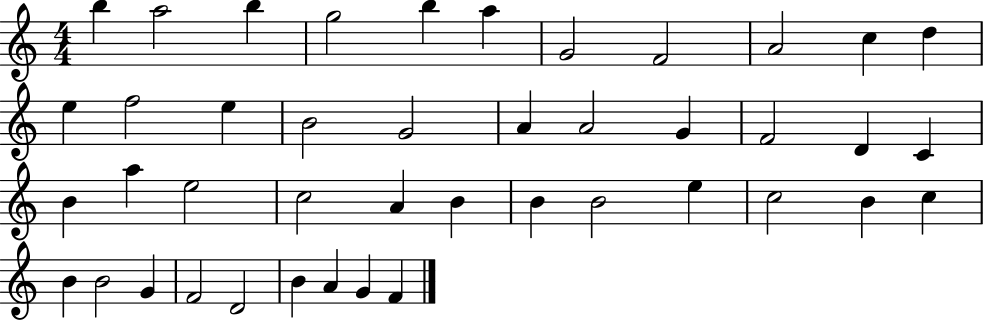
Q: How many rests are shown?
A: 0